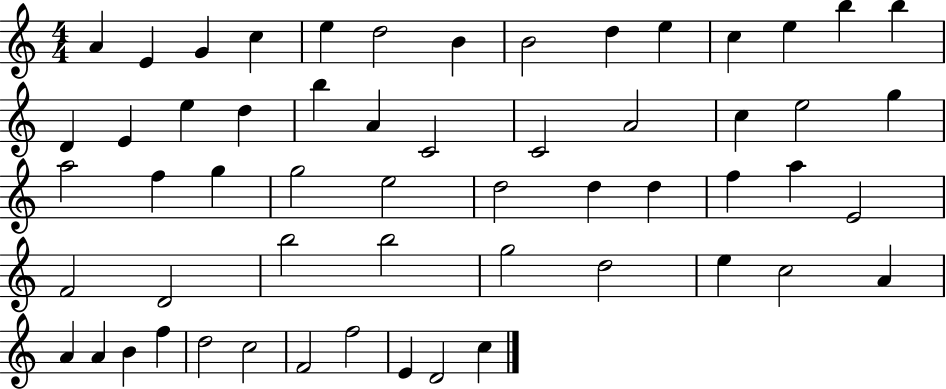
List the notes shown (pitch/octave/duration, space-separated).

A4/q E4/q G4/q C5/q E5/q D5/h B4/q B4/h D5/q E5/q C5/q E5/q B5/q B5/q D4/q E4/q E5/q D5/q B5/q A4/q C4/h C4/h A4/h C5/q E5/h G5/q A5/h F5/q G5/q G5/h E5/h D5/h D5/q D5/q F5/q A5/q E4/h F4/h D4/h B5/h B5/h G5/h D5/h E5/q C5/h A4/q A4/q A4/q B4/q F5/q D5/h C5/h F4/h F5/h E4/q D4/h C5/q